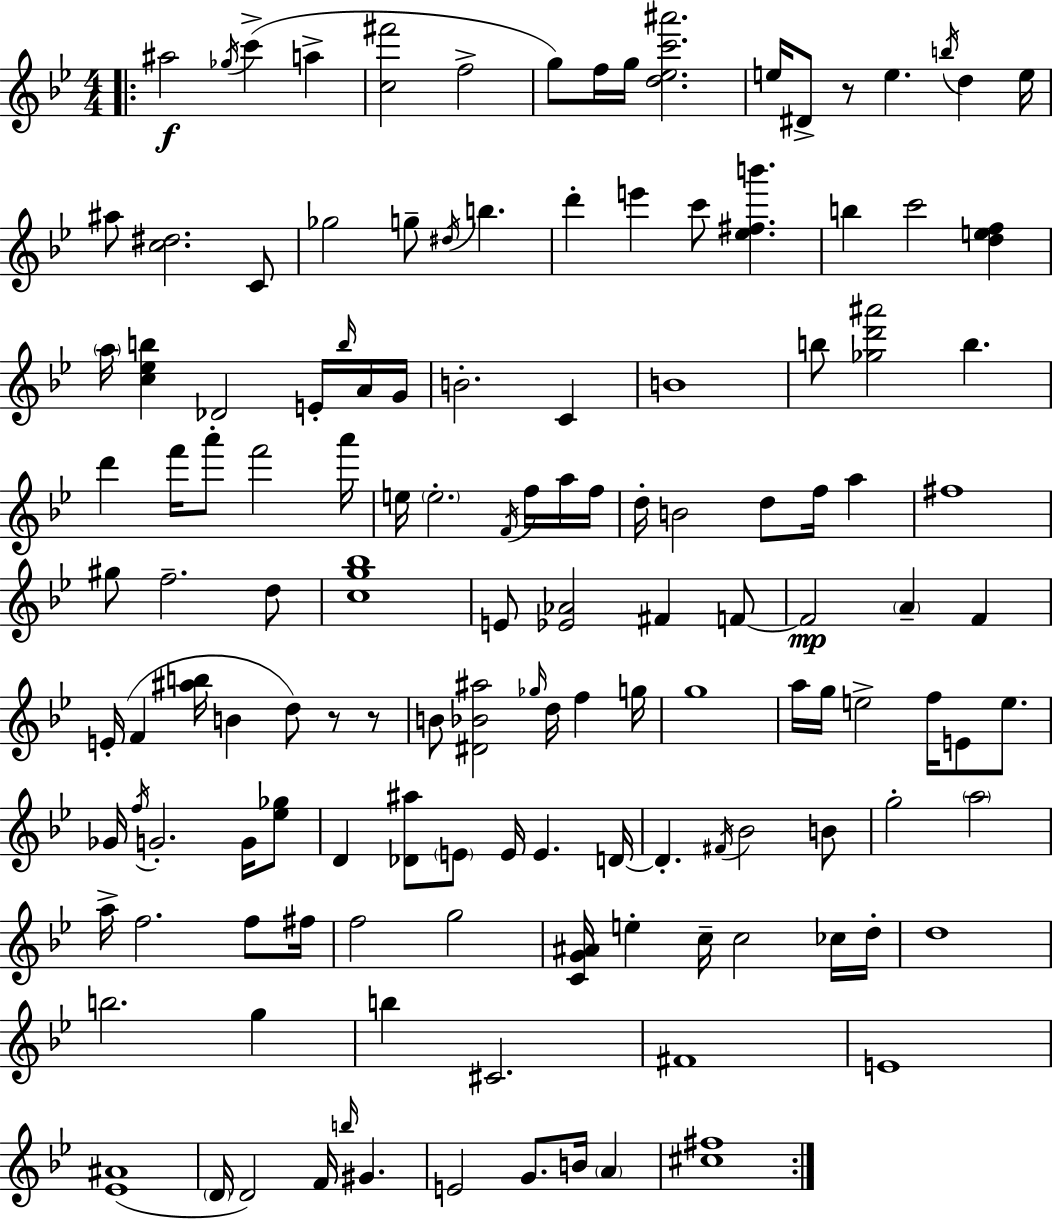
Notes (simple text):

A#5/h {Gb5/s} C6/q A5/q [C5,F#6]/h F5/h G5/e F5/s G5/s [D5,Eb5,C6,A#6]/h. E5/s D#4/e R/e E5/q. {B5/s} D5/q E5/s A#5/e [C5,D#5]/h. C4/e Gb5/h G5/e {D#5/s} B5/q. D6/q E6/q C6/e [Eb5,F#5,B6]/q. B5/q C6/h [D5,E5,F5]/q A5/s [C5,Eb5,B5]/q Db4/h E4/s {B5/s} A4/s G4/s B4/h. C4/q B4/w B5/e [Gb5,D6,A#6]/h B5/q. D6/q F6/s A6/e F6/h A6/s E5/s E5/h. {F4/s} F5/s A5/s F5/s D5/s B4/h D5/e F5/s A5/q F#5/w G#5/e F5/h. D5/e [C5,G5,Bb5]/w E4/e [Eb4,Ab4]/h F#4/q F4/e F4/h A4/q F4/q E4/s F4/q [A#5,B5]/s B4/q D5/e R/e R/e B4/e [D#4,Bb4,A#5]/h {Gb5/s} D5/s F5/q G5/s G5/w A5/s G5/s E5/h F5/s E4/e E5/e. Gb4/s {F5/s} G4/h. G4/s [Eb5,Gb5]/e D4/q [Db4,A#5]/e E4/e E4/s E4/q. D4/s D4/q. {F#4/s} Bb4/h B4/e G5/h A5/h A5/s F5/h. F5/e F#5/s F5/h G5/h [C4,G4,A#4]/s E5/q C5/s C5/h Cb5/s D5/s D5/w B5/h. G5/q B5/q C#4/h. F#4/w E4/w [Eb4,A#4]/w D4/s D4/h F4/s {B5/s} G#4/q. E4/h G4/e. B4/s A4/q [C#5,F#5]/w